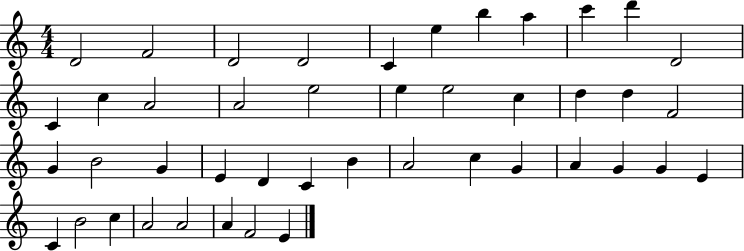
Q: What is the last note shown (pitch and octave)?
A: E4